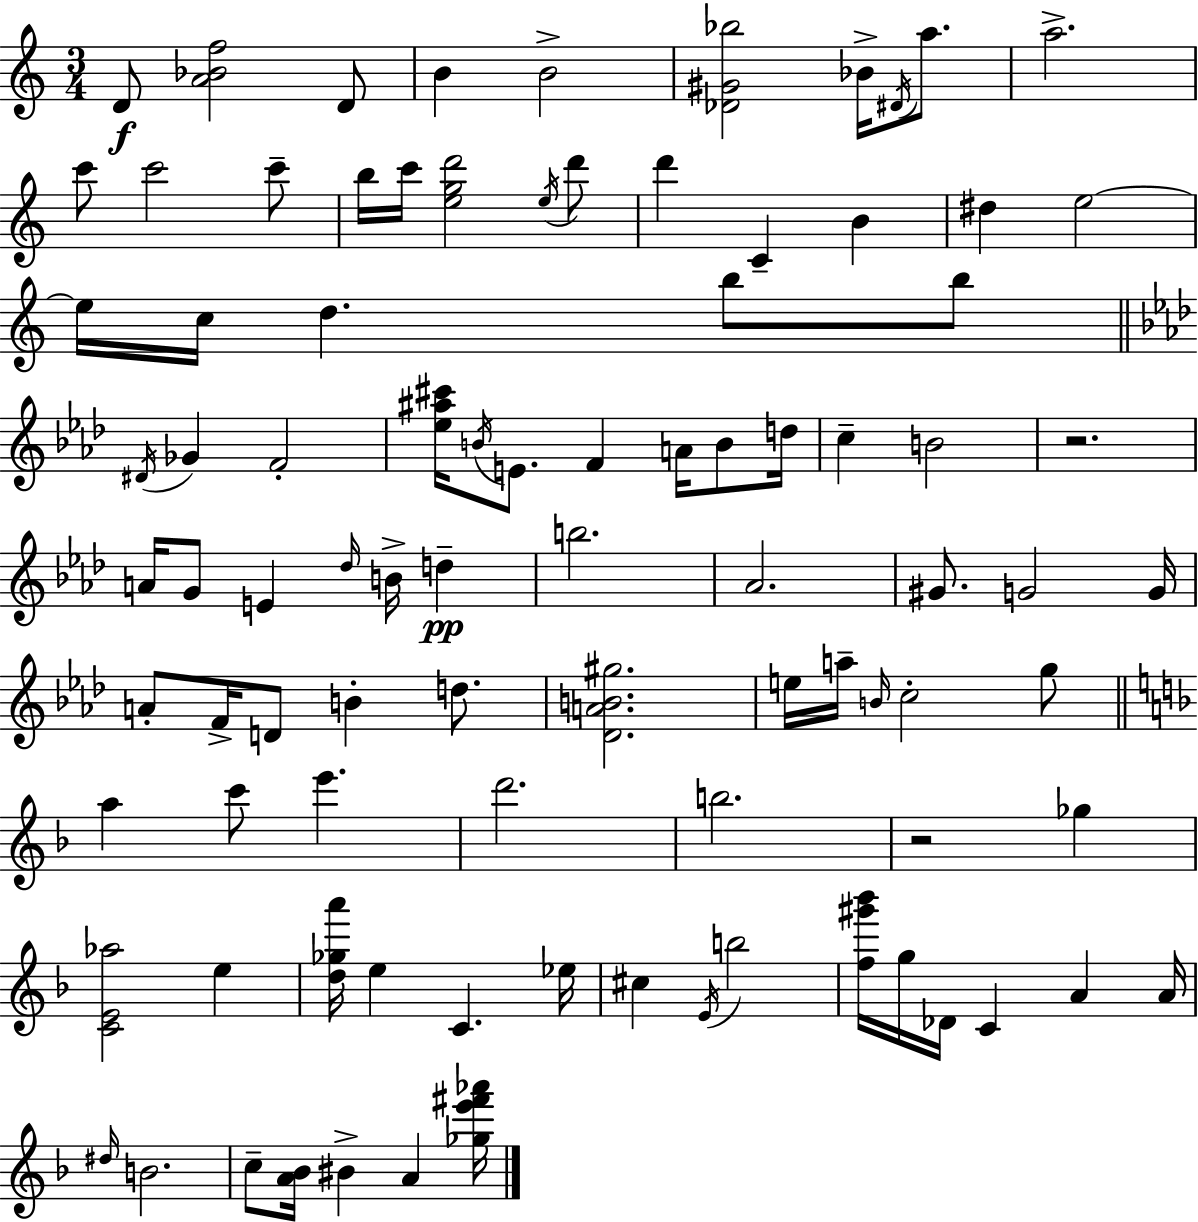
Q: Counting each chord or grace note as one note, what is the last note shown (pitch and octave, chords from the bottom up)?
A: [Gb5,E6,F#6,Ab6]